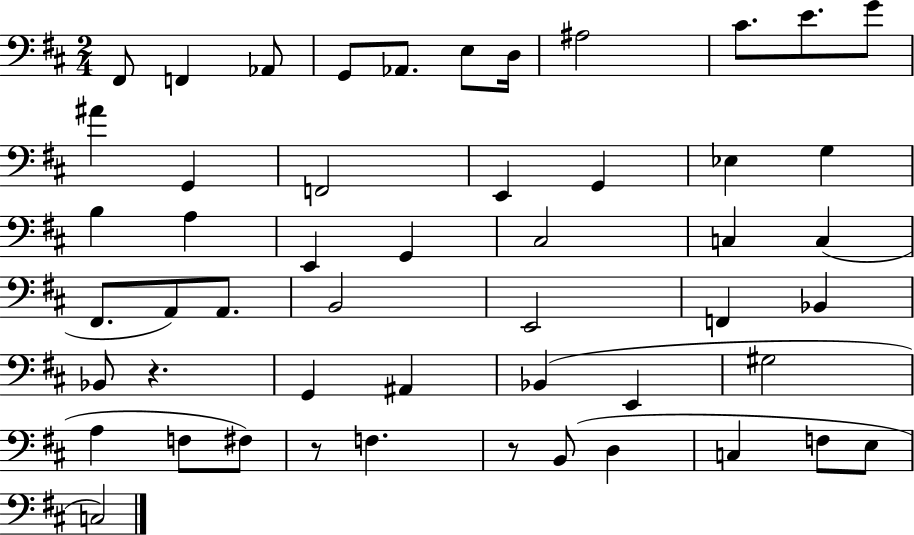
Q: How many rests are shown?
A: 3